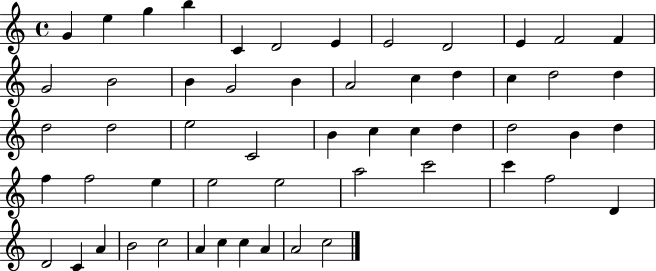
X:1
T:
M:C
L:1/8
K:C
G2 e2 g2 b2 | C2 D4 E2 | E4 D4 | E2 F4 F2 |
G4 B4 | B2 G4 B2 | A4 c2 d2 | c2 d4 d2 |
d4 d4 | e4 C4 | B2 c2 c2 d2 | d4 B2 d2 |
f2 f4 e2 | e4 e4 | a4 c'4 | c'2 f4 D2 |
D4 C2 A2 | B4 c4 | A2 c2 c2 A2 | A4 c4 |]